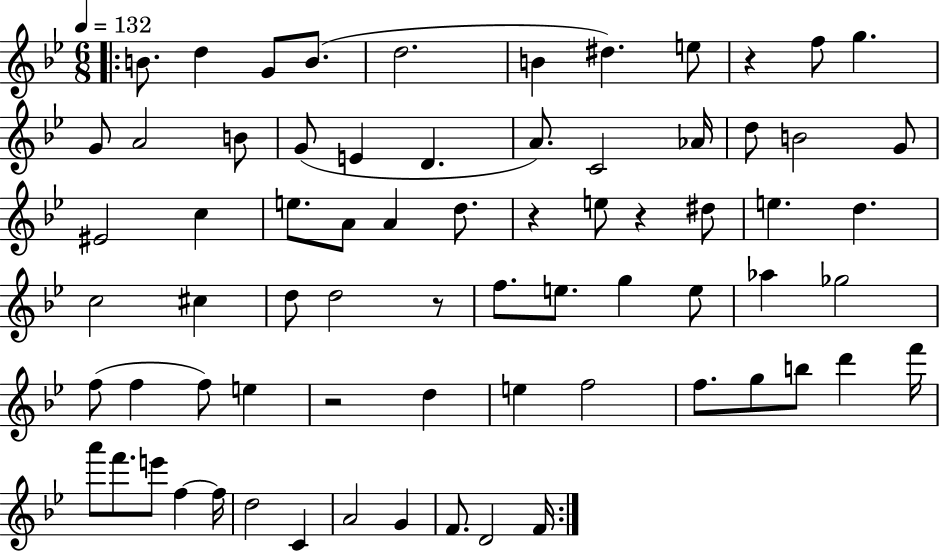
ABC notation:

X:1
T:
M:6/8
L:1/8
Q:1/4=132
K:Bb
|: =B3/2 d2 G (=B3/2 | d6 | =B2 ^d3) =e | z2 f g3 |
G A4 =B | (G =E2 D3 | A3/2) C4 _A/2 | d =B4 G |
^E4 c2 | =e3/2 A A2 d3/2 | z2 =e z2 ^d | =e3 d3 |
c4 ^c2 | d d4 z | f3/2 =e3/2 g2 =e | _a2 _g4 |
(f f2 f) =e2 | z4 d2 | =e2 f4 | f3/2 g =b d'2 f'/2 |
a' f'3/2 =e' f2- f/2 | d4 C2 | A4 G2 | F3/2 D4 F/2 :|